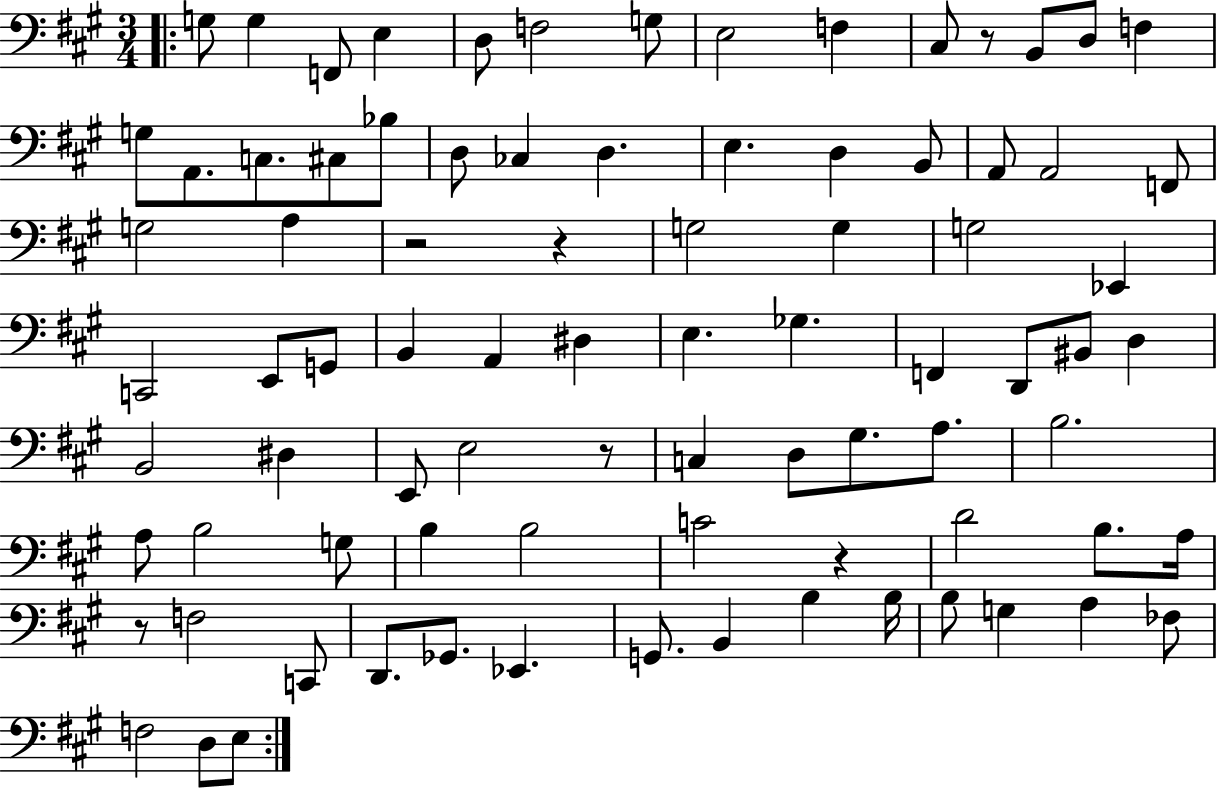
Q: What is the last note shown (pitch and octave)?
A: E3